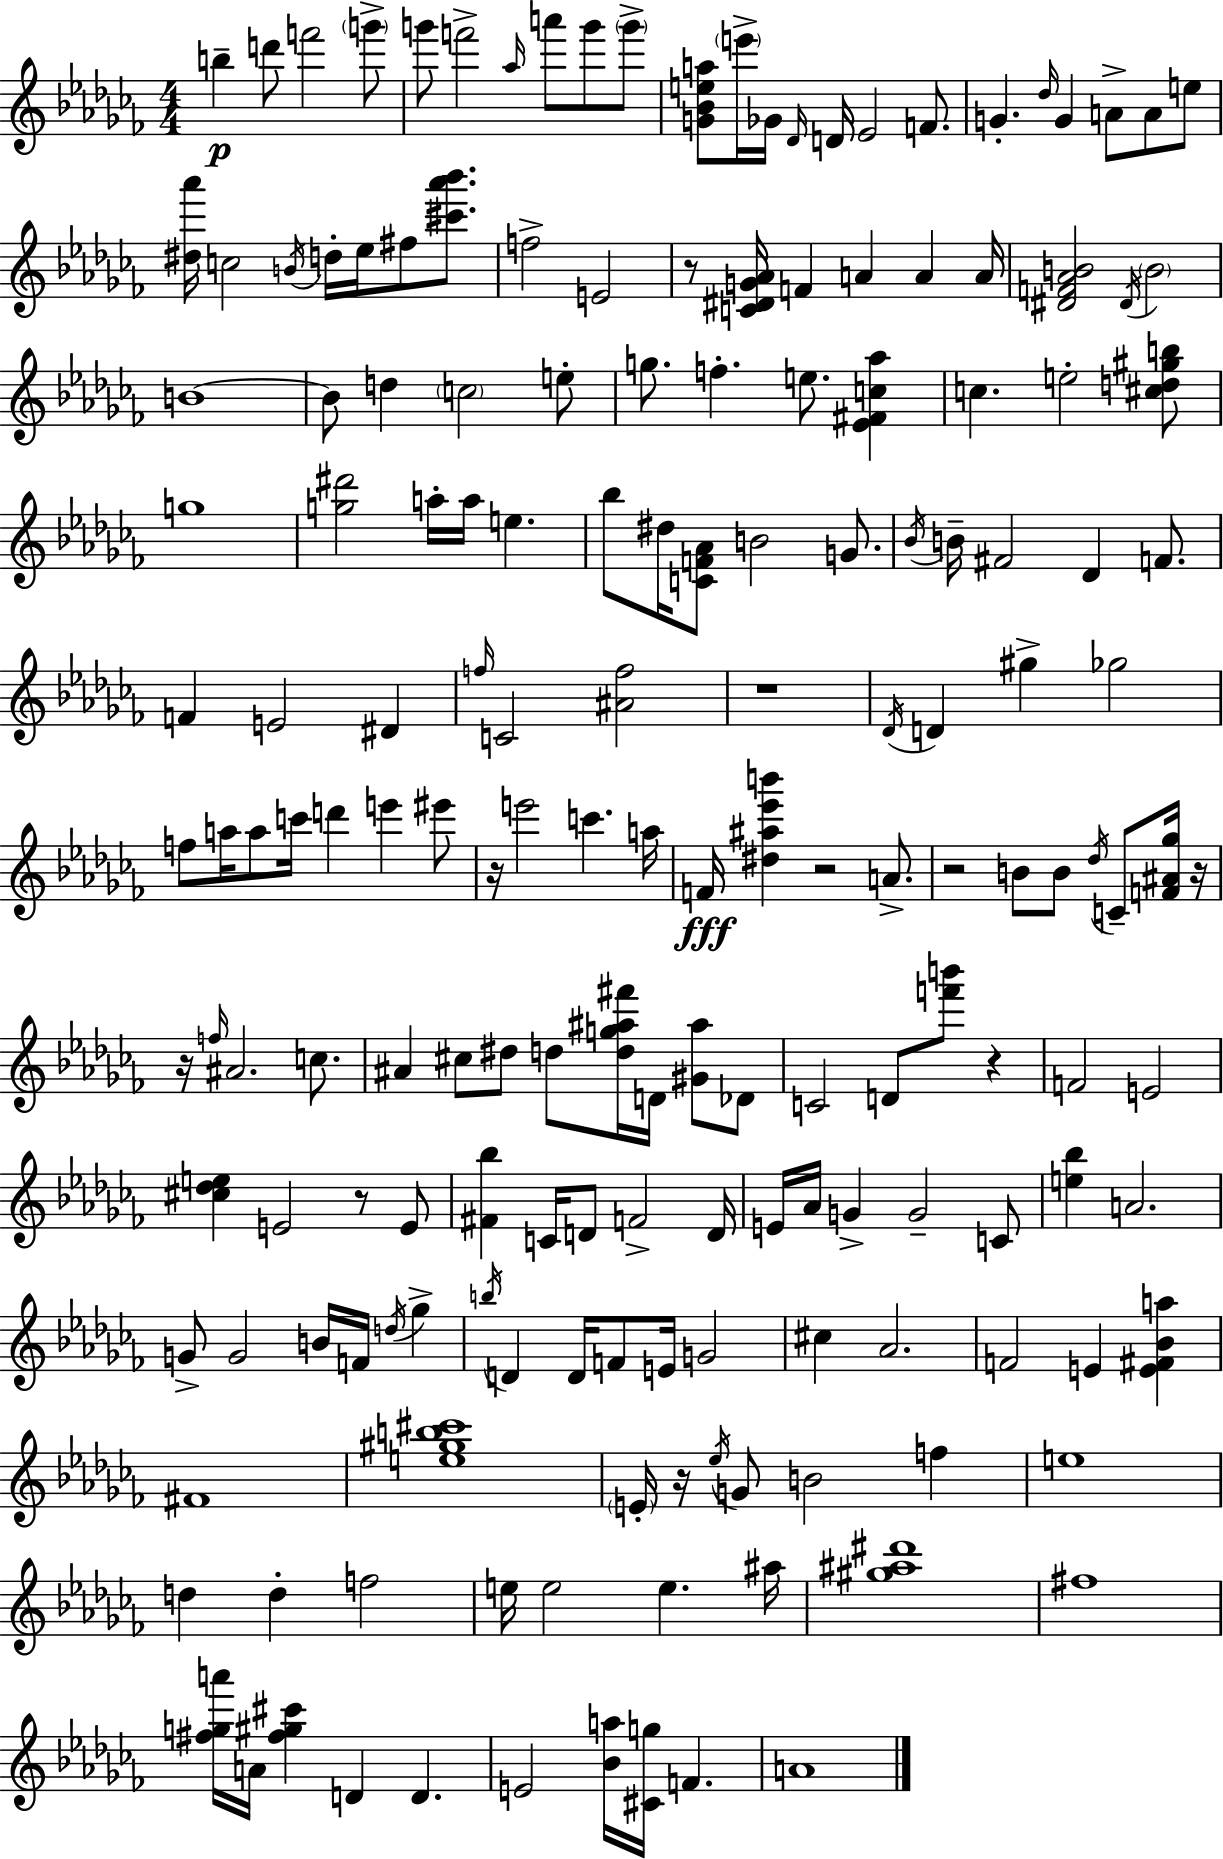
{
  \clef treble
  \numericTimeSignature
  \time 4/4
  \key aes \minor
  b''4--\p d'''8 f'''2 \parenthesize g'''8-> | g'''8 f'''2-> \grace { aes''16 } a'''8 g'''8 \parenthesize g'''8-> | <g' bes' e'' a''>8 \parenthesize e'''16-> ges'16 \grace { des'16 } d'16 ees'2 f'8. | g'4.-. \grace { des''16 } g'4 a'8-> a'8 e''8 | \break <dis'' aes'''>16 c''2 \acciaccatura { b'16 } d''16-. ees''16 fis''8 <cis''' aes''' bes'''>8. | f''2-> e'2 | r8 <c' dis' g' aes'>16 f'4 a'4 a'4 a'16 | <dis' f' aes' b'>2 \acciaccatura { dis'16 } \parenthesize b'2 | \break b'1~ | b'8 d''4 \parenthesize c''2 e''8-. | g''8. f''4.-. e''8. <ees' fis' c'' aes''>4 | c''4. e''2-. <cis'' d'' gis'' b''>8 | \break g''1 | <g'' dis'''>2 a''16-. a''16 e''4. | bes''8 dis''16 <c' f' aes'>8 b'2 g'8. | \acciaccatura { bes'16 } b'16-- fis'2 des'4 f'8. | \break f'4 e'2 dis'4 | \grace { f''16 } c'2 <ais' f''>2 | r1 | \acciaccatura { des'16 } d'4 gis''4-> ges''2 | \break f''8 a''16 a''8 c'''16 d'''4 e'''4 eis'''8 | r16 e'''2 c'''4. a''16 | f'16\fff <dis'' ais'' ees''' b'''>4 r2 a'8.-> | r2 b'8 b'8 \acciaccatura { des''16 } c'8-- <f' ais' ges''>16 r16 | \break r16 \grace { f''16 } ais'2. c''8. | ais'4 cis''8 dis''8 d''8 <d'' g'' ais'' fis'''>16 d'16 <gis' ais''>8 des'8 | c'2 d'8 <f''' b'''>8 r4 | f'2 e'2 | \break <cis'' des'' e''>4 e'2 r8 e'8 | <fis' bes''>4 c'16 d'8 f'2-> d'16 | e'16 aes'16 g'4-> g'2-- c'8 | <e'' bes''>4 a'2. | \break g'8-> g'2 b'16 f'16 \acciaccatura { d''16 } ges''4-> | \acciaccatura { b''16 } d'4 d'16 f'8 e'16 g'2 | cis''4 aes'2. | f'2 e'4 <e' fis' bes' a''>4 | \break fis'1 | <e'' gis'' b'' cis'''>1 | \parenthesize e'16-. r16 \acciaccatura { ees''16 } g'8 b'2 f''4 | e''1 | \break d''4 d''4-. f''2 | e''16 e''2 e''4. ais''16 | <gis'' ais'' dis'''>1 | fis''1 | \break <fis'' g'' a'''>16 a'16 <fis'' gis'' cis'''>4 d'4 d'4. | e'2 <bes' a''>16 <cis' g''>16 f'4. | a'1 | \bar "|."
}